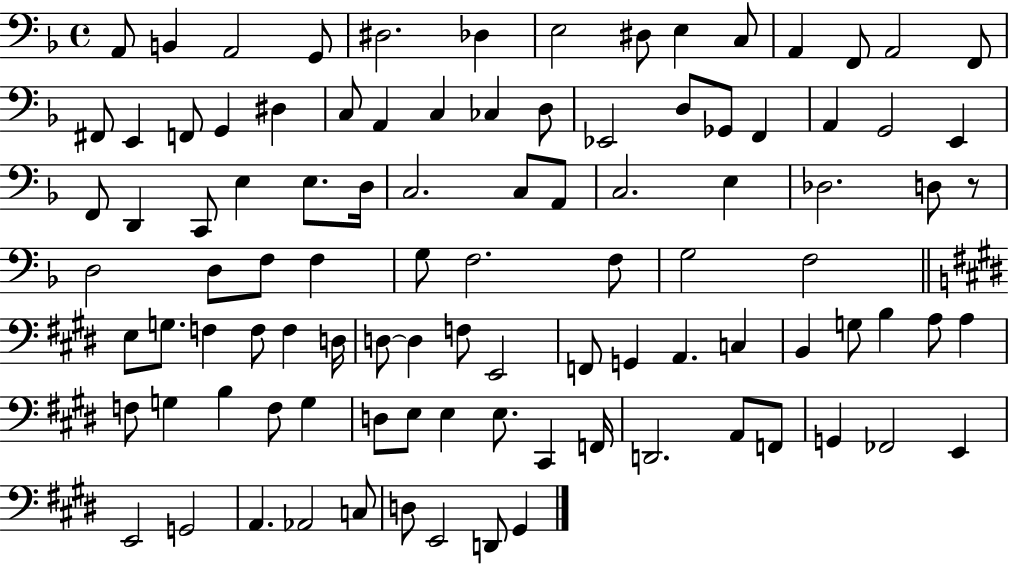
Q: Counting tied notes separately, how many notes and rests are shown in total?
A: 99